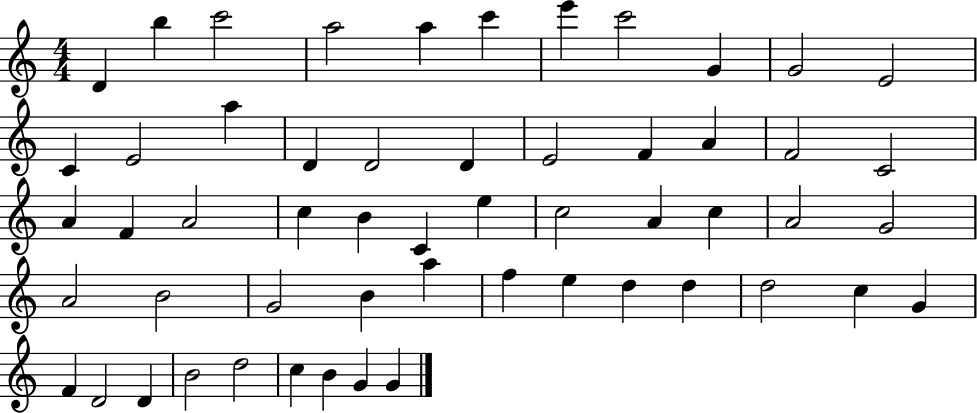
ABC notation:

X:1
T:
M:4/4
L:1/8
K:C
D2 b2 c'4 | a4 a2 c'2 | e'2 c'4 G2 | G4 E4 |
C2 E4 a2 | D2 D4 D2 | E4 F2 A2 | F4 C4 |
A2 F2 A4 | c2 B2 C2 e2 | c4 A2 c2 | A4 G4 |
A4 B4 | G4 B2 a2 | f2 e2 d2 d2 | d4 c2 G2 |
F2 D4 D2 | B4 d4 | c2 B2 G2 G2 |]